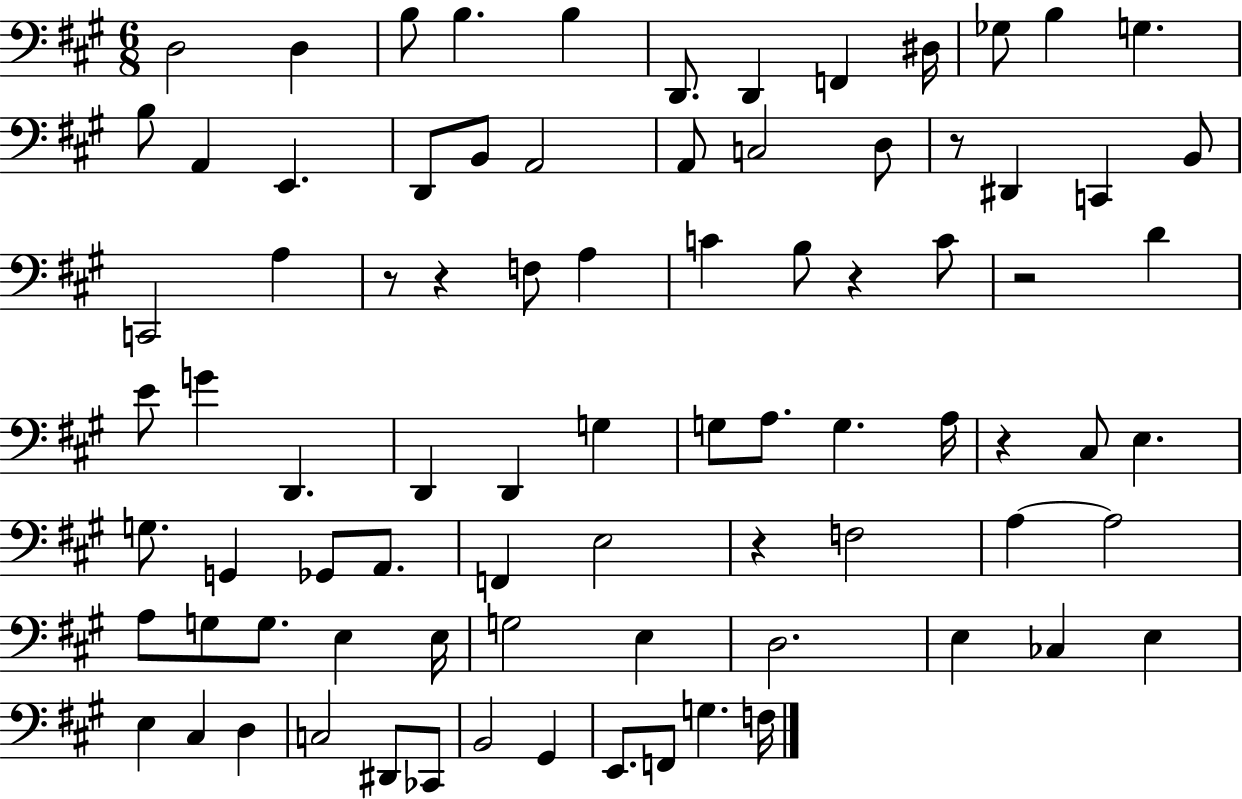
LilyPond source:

{
  \clef bass
  \numericTimeSignature
  \time 6/8
  \key a \major
  d2 d4 | b8 b4. b4 | d,8. d,4 f,4 dis16 | ges8 b4 g4. | \break b8 a,4 e,4. | d,8 b,8 a,2 | a,8 c2 d8 | r8 dis,4 c,4 b,8 | \break c,2 a4 | r8 r4 f8 a4 | c'4 b8 r4 c'8 | r2 d'4 | \break e'8 g'4 d,4. | d,4 d,4 g4 | g8 a8. g4. a16 | r4 cis8 e4. | \break g8. g,4 ges,8 a,8. | f,4 e2 | r4 f2 | a4~ a2 | \break a8 g8 g8. e4 e16 | g2 e4 | d2. | e4 ces4 e4 | \break e4 cis4 d4 | c2 dis,8 ces,8 | b,2 gis,4 | e,8. f,8 g4. f16 | \break \bar "|."
}